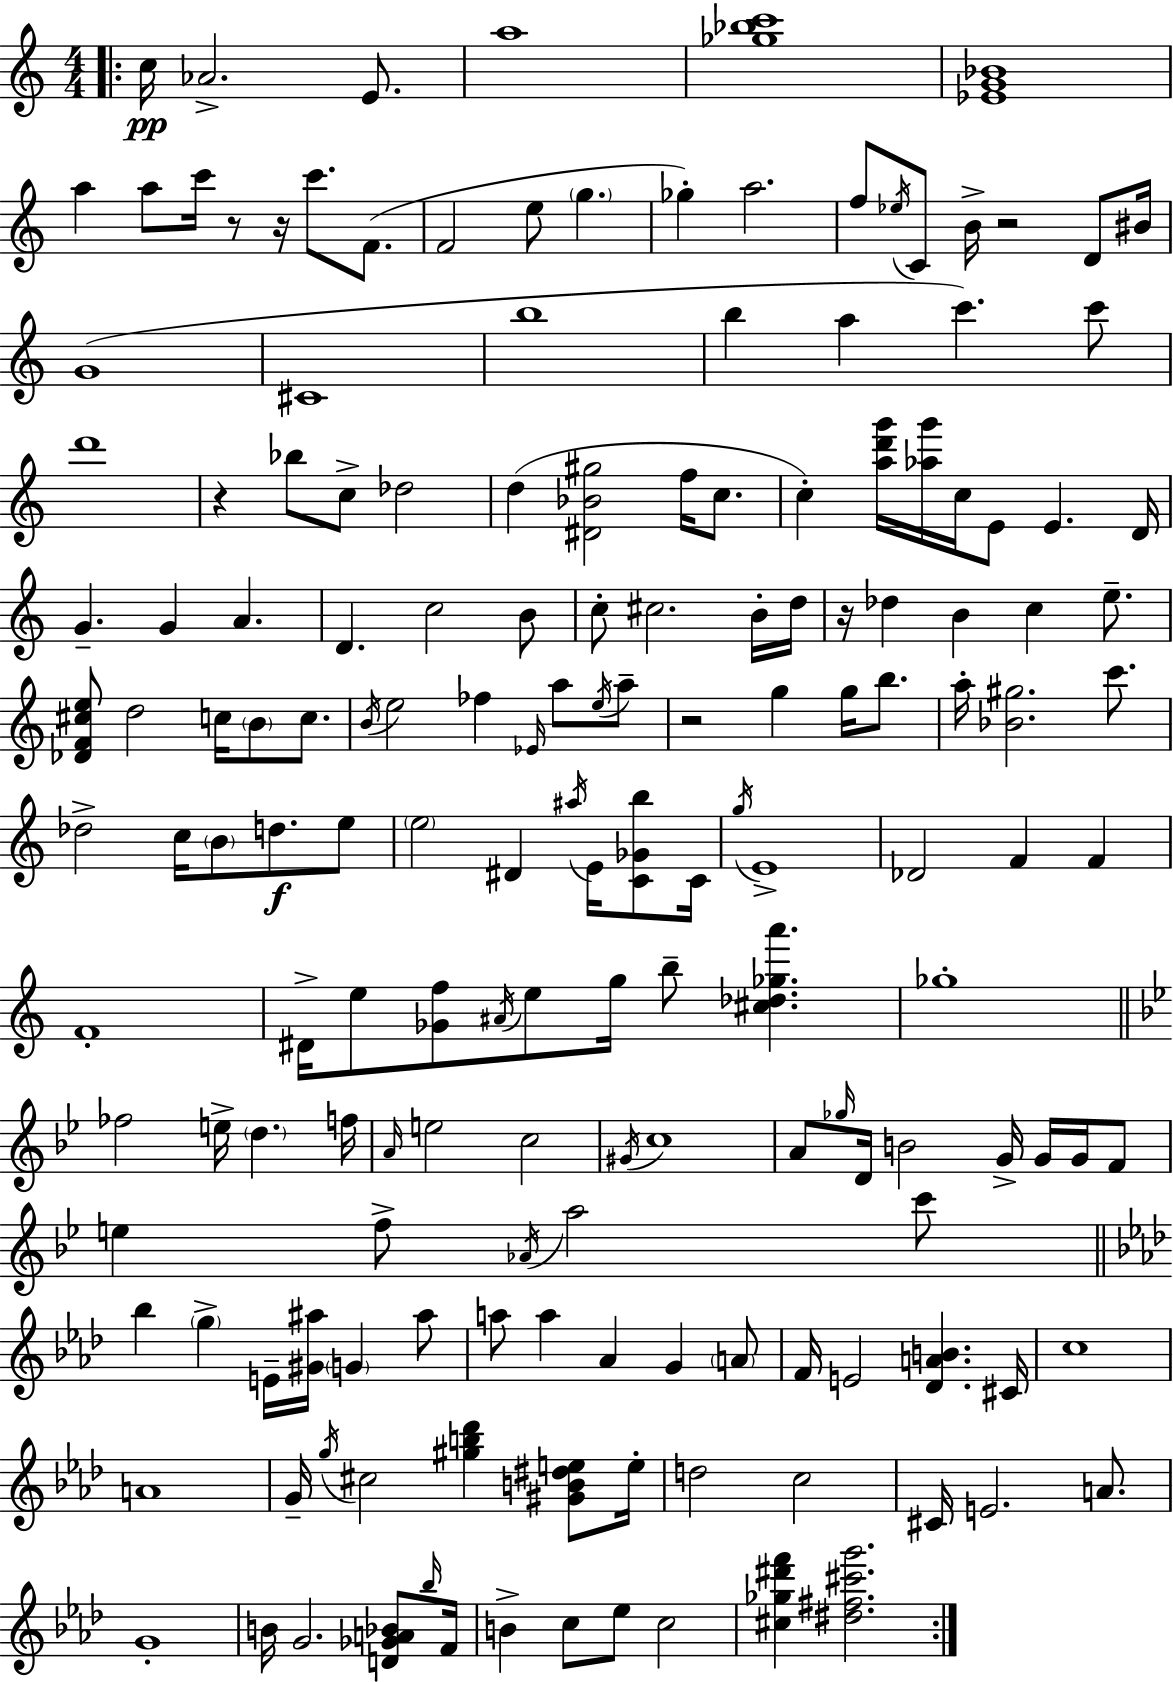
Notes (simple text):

C5/s Ab4/h. E4/e. A5/w [Gb5,Bb5,C6]/w [Eb4,G4,Bb4]/w A5/q A5/e C6/s R/e R/s C6/e. F4/e. F4/h E5/e G5/q. Gb5/q A5/h. F5/e {Eb5/s} C4/e B4/s R/h D4/e B#4/s G4/w C#4/w B5/w B5/q A5/q C6/q. C6/e D6/w R/q Bb5/e C5/e Db5/h D5/q [D#4,Bb4,G#5]/h F5/s C5/e. C5/q [A5,D6,G6]/s [Ab5,G6]/s C5/s E4/e E4/q. D4/s G4/q. G4/q A4/q. D4/q. C5/h B4/e C5/e C#5/h. B4/s D5/s R/s Db5/q B4/q C5/q E5/e. [Db4,F4,C#5,E5]/e D5/h C5/s B4/e C5/e. {B4/s} E5/h Fb5/q {Eb4/s} A5/e {E5/s} A5/e R/h G5/q G5/s B5/e. A5/s [Bb4,G#5]/h. C6/e. Db5/h C5/s B4/e D5/e. E5/e E5/h D#4/q {A#5/s} E4/s [C4,Gb4,B5]/e C4/s {G5/s} E4/w Db4/h F4/q F4/q F4/w D#4/s E5/e [Gb4,F5]/e {A#4/s} E5/e G5/s B5/e [C#5,Db5,Gb5,A6]/q. Gb5/w Fb5/h E5/s D5/q. F5/s {A4/s} E5/h C5/h {G#4/s} C5/w A4/e {Gb5/s} D4/s B4/h G4/s G4/s G4/s F4/e E5/q F5/e {Ab4/s} A5/h C6/e Bb5/q G5/q E4/s [G#4,A#5]/s G4/q A#5/e A5/e A5/q Ab4/q G4/q A4/e F4/s E4/h [Db4,A4,B4]/q. C#4/s C5/w A4/w G4/s {G5/s} C#5/h [G#5,B5,Db6]/q [G#4,B4,D#5,E5]/e E5/s D5/h C5/h C#4/s E4/h. A4/e. G4/w B4/s G4/h. [D4,Gb4,A4,Bb4]/e {Bb5/s} F4/s B4/q C5/e Eb5/e C5/h [C#5,Gb5,D#6,F6]/q [D#5,F#5,C#6,G6]/h.